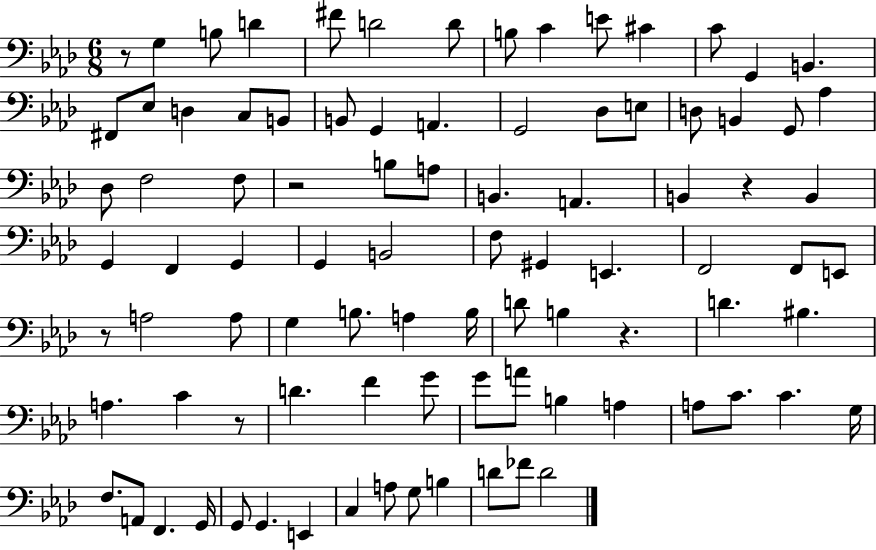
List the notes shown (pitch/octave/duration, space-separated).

R/e G3/q B3/e D4/q F#4/e D4/h D4/e B3/e C4/q E4/e C#4/q C4/e G2/q B2/q. F#2/e Eb3/e D3/q C3/e B2/e B2/e G2/q A2/q. G2/h Db3/e E3/e D3/e B2/q G2/e Ab3/q Db3/e F3/h F3/e R/h B3/e A3/e B2/q. A2/q. B2/q R/q B2/q G2/q F2/q G2/q G2/q B2/h F3/e G#2/q E2/q. F2/h F2/e E2/e R/e A3/h A3/e G3/q B3/e. A3/q B3/s D4/e B3/q R/q. D4/q. B#3/q. A3/q. C4/q R/e D4/q. F4/q G4/e G4/e A4/e B3/q A3/q A3/e C4/e. C4/q. G3/s F3/e. A2/e F2/q. G2/s G2/e G2/q. E2/q C3/q A3/e G3/e B3/q D4/e Fb4/e D4/h